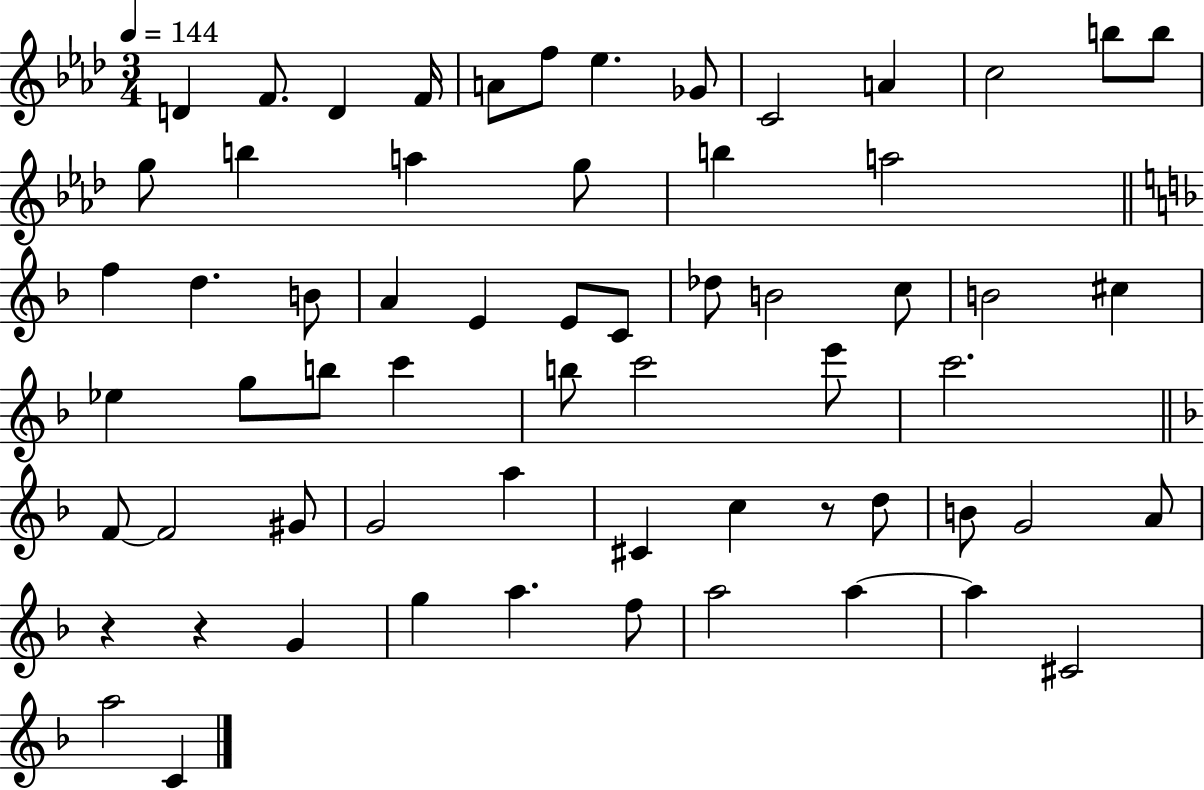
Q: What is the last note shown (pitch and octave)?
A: C4